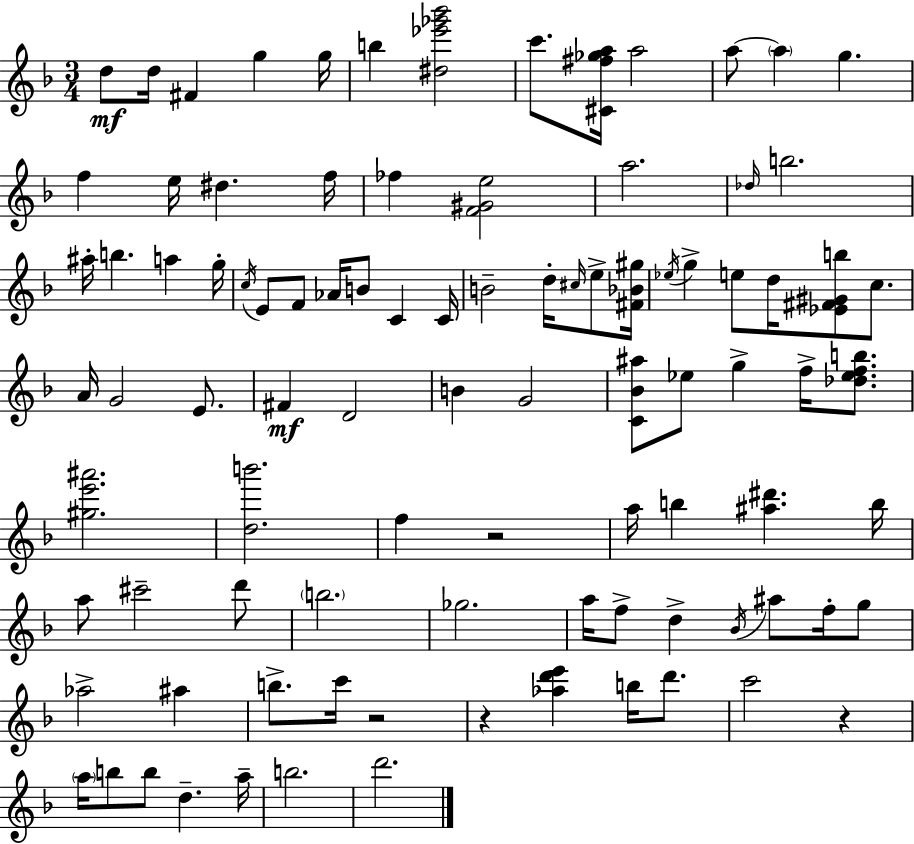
D5/e D5/s F#4/q G5/q G5/s B5/q [D#5,Eb6,Gb6,Bb6]/h C6/e. [C#4,F#5,Gb5,A5]/s A5/h A5/e A5/q G5/q. F5/q E5/s D#5/q. F5/s Fb5/q [F4,G#4,E5]/h A5/h. {Db5/s} B5/h. A#5/s B5/q. A5/q G5/s {C5/s} E4/e F4/e Ab4/s B4/e C4/q C4/s B4/h D5/s {C#5/s} E5/e [F#4,Bb4,G#5]/s {Eb5/s} G5/q E5/e D5/s [Eb4,F#4,G#4,B5]/e C5/e. A4/s G4/h E4/e. F#4/q D4/h B4/q G4/h [C4,Bb4,A#5]/e Eb5/e G5/q F5/s [Db5,Eb5,F5,B5]/e. [G#5,E6,A#6]/h. [D5,B6]/h. F5/q R/h A5/s B5/q [A#5,D#6]/q. B5/s A5/e C#6/h D6/e B5/h. Gb5/h. A5/s F5/e D5/q {Bb4/s} A#5/e F5/s G5/e Ab5/h A#5/q B5/e. C6/s R/h R/q [Ab5,D6,E6]/q B5/s D6/e. C6/h R/q A5/s B5/e B5/e D5/q. A5/s B5/h. D6/h.